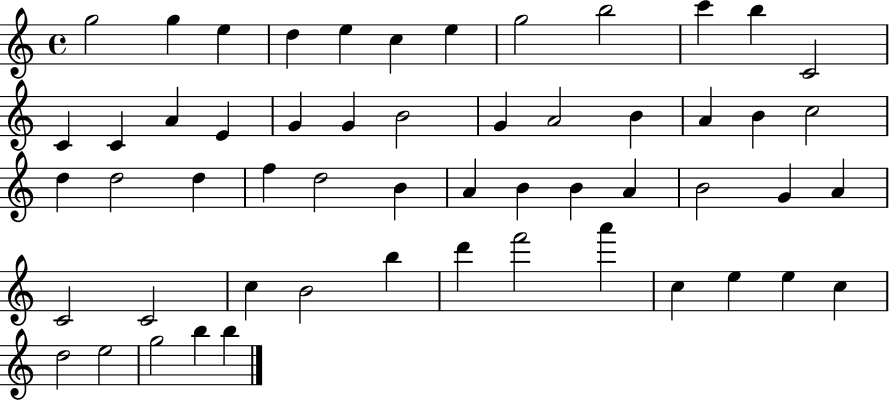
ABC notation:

X:1
T:
M:C
L:1/8
K:C
g4 g2 e2 | d2 e2 c2 e2 | g4 b4 | c'2 b2 C4 |
C2 C2 A2 E2 | G2 G2 B4 | G2 A4 B2 | A2 B2 c4 |
d2 d4 d2 | f2 d4 B2 | A2 B2 B2 A2 | B4 G2 A2 |
C4 C4 | c2 B4 b2 | d'2 f'4 a'2 | c2 e2 e2 c2 |
d4 e4 | g4 b2 b2 |]